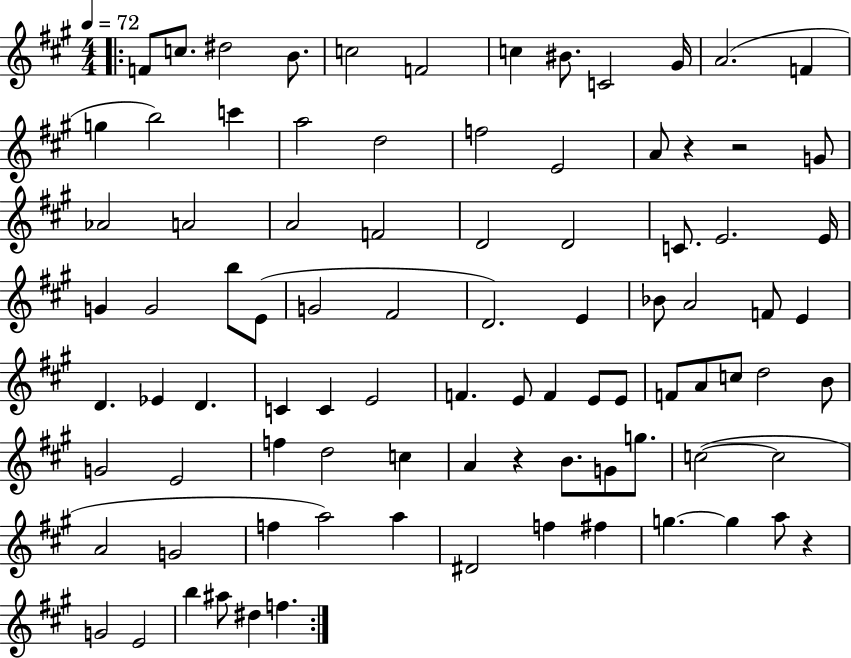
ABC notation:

X:1
T:
M:4/4
L:1/8
Q:1/4=72
K:A
|: =F =c3/2 ^d4 B3/2 | =c4 =F4 | =c2 ^B3/2 =C4 G/2 | (A6 =F2 |
=g2 b4) =c'2 | a4 d4 | =f4 E4 | A z2 z4 =G |
_A4 =A4 | A4 =F4 | D4 D4 | =C3/2 E6 E/2 |
=G2 =G4 b (E | =G4 F4 | D6) E2 | _B A4 =F E2 |
D3 _E2 D3 | =C2 =C2 E4 | =F3 E =F2 E E | =F A =c d4 B |
=G4 E4 | =f2 d4 =c2 | A2 z2 B3/2 =G =g3/2 | (=c4- =c4 |
A4 =G4 | =f2 a4) a2 | ^D4 =f2 ^f2 | =g3- =g2 a z2 |
=G4 E4 | b2 ^a ^d2 =f3 :|